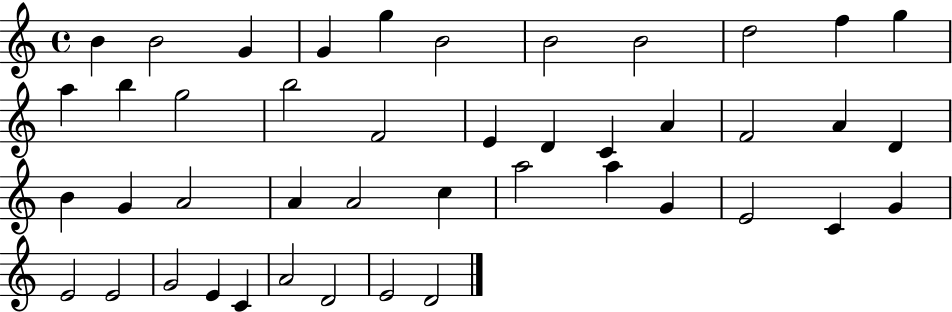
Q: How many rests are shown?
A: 0